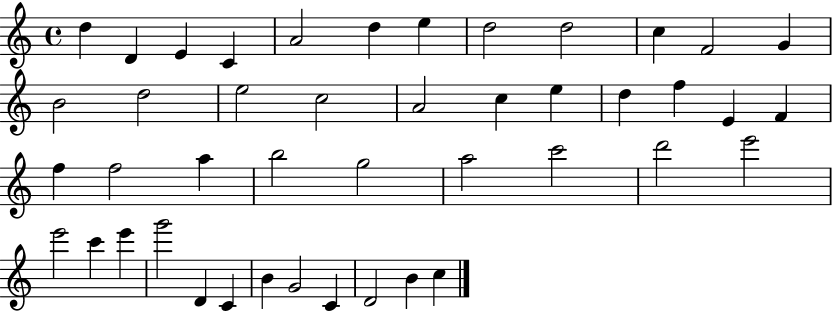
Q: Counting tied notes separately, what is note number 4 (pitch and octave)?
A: C4